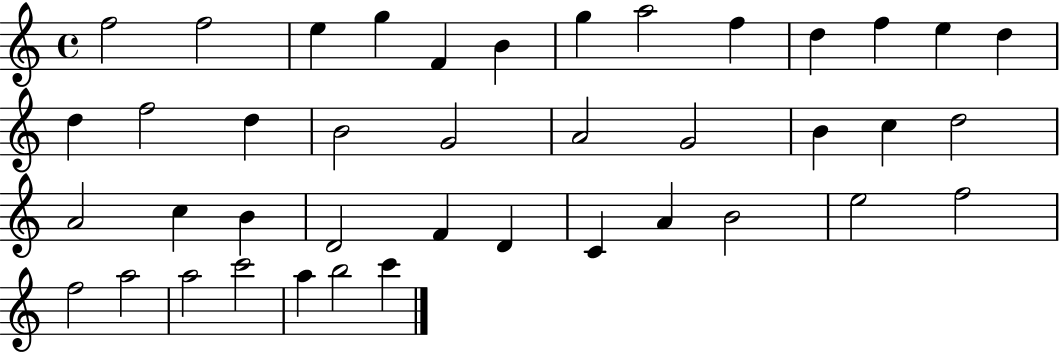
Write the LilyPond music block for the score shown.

{
  \clef treble
  \time 4/4
  \defaultTimeSignature
  \key c \major
  f''2 f''2 | e''4 g''4 f'4 b'4 | g''4 a''2 f''4 | d''4 f''4 e''4 d''4 | \break d''4 f''2 d''4 | b'2 g'2 | a'2 g'2 | b'4 c''4 d''2 | \break a'2 c''4 b'4 | d'2 f'4 d'4 | c'4 a'4 b'2 | e''2 f''2 | \break f''2 a''2 | a''2 c'''2 | a''4 b''2 c'''4 | \bar "|."
}